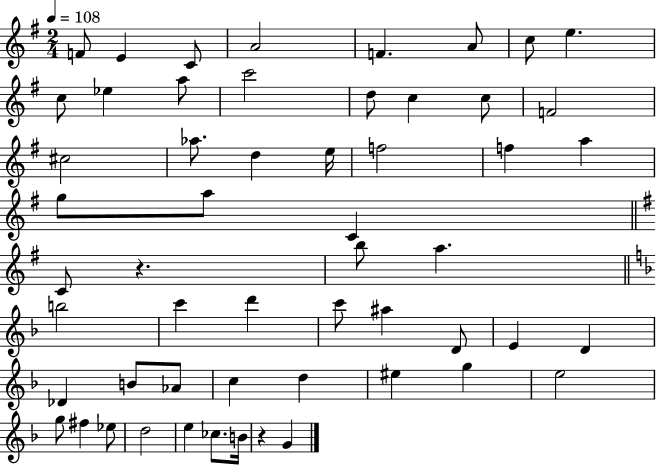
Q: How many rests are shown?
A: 2